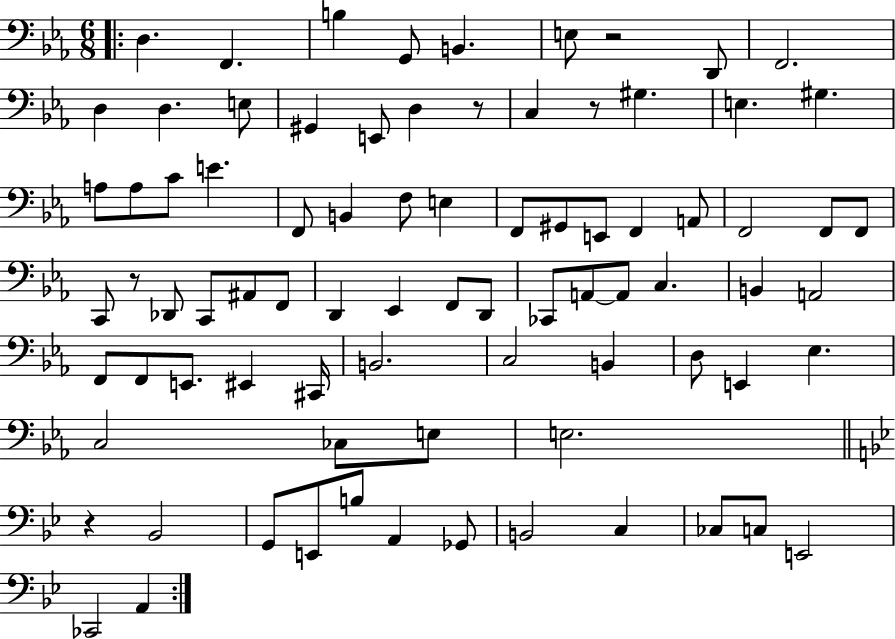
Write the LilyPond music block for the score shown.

{
  \clef bass
  \numericTimeSignature
  \time 6/8
  \key ees \major
  \repeat volta 2 { \bar ".|:" d4. f,4. | b4 g,8 b,4. | e8 r2 d,8 | f,2. | \break d4 d4. e8 | gis,4 e,8 d4 r8 | c4 r8 gis4. | e4. gis4. | \break a8 a8 c'8 e'4. | f,8 b,4 f8 e4 | f,8 gis,8 e,8 f,4 a,8 | f,2 f,8 f,8 | \break c,8 r8 des,8 c,8 ais,8 f,8 | d,4 ees,4 f,8 d,8 | ces,8 a,8~ a,8 c4. | b,4 a,2 | \break f,8 f,8 e,8. eis,4 cis,16 | b,2. | c2 b,4 | d8 e,4 ees4. | \break c2 ces8 e8 | e2. | \bar "||" \break \key bes \major r4 bes,2 | g,8 e,8 b8 a,4 ges,8 | b,2 c4 | ces8 c8 e,2 | \break ces,2 a,4 | }
}